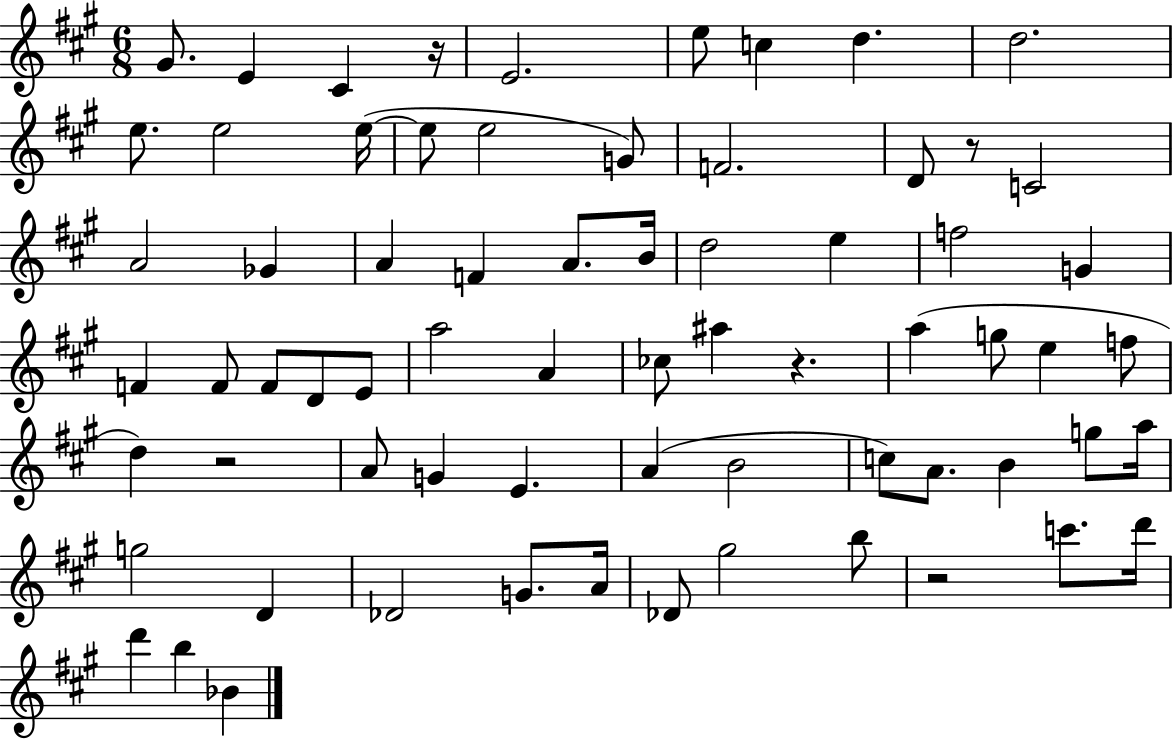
{
  \clef treble
  \numericTimeSignature
  \time 6/8
  \key a \major
  gis'8. e'4 cis'4 r16 | e'2. | e''8 c''4 d''4. | d''2. | \break e''8. e''2 e''16~( | e''8 e''2 g'8) | f'2. | d'8 r8 c'2 | \break a'2 ges'4 | a'4 f'4 a'8. b'16 | d''2 e''4 | f''2 g'4 | \break f'4 f'8 f'8 d'8 e'8 | a''2 a'4 | ces''8 ais''4 r4. | a''4( g''8 e''4 f''8 | \break d''4) r2 | a'8 g'4 e'4. | a'4( b'2 | c''8) a'8. b'4 g''8 a''16 | \break g''2 d'4 | des'2 g'8. a'16 | des'8 gis''2 b''8 | r2 c'''8. d'''16 | \break d'''4 b''4 bes'4 | \bar "|."
}